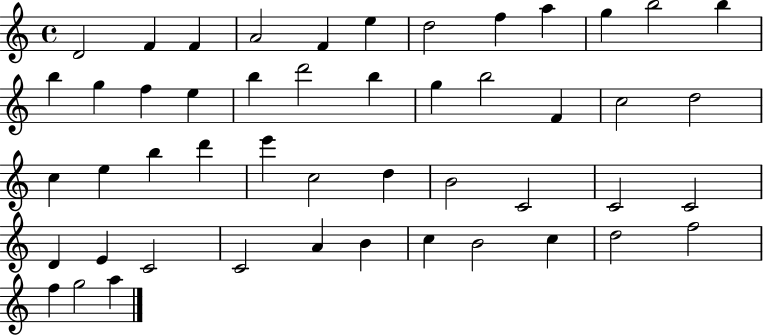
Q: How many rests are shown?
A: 0